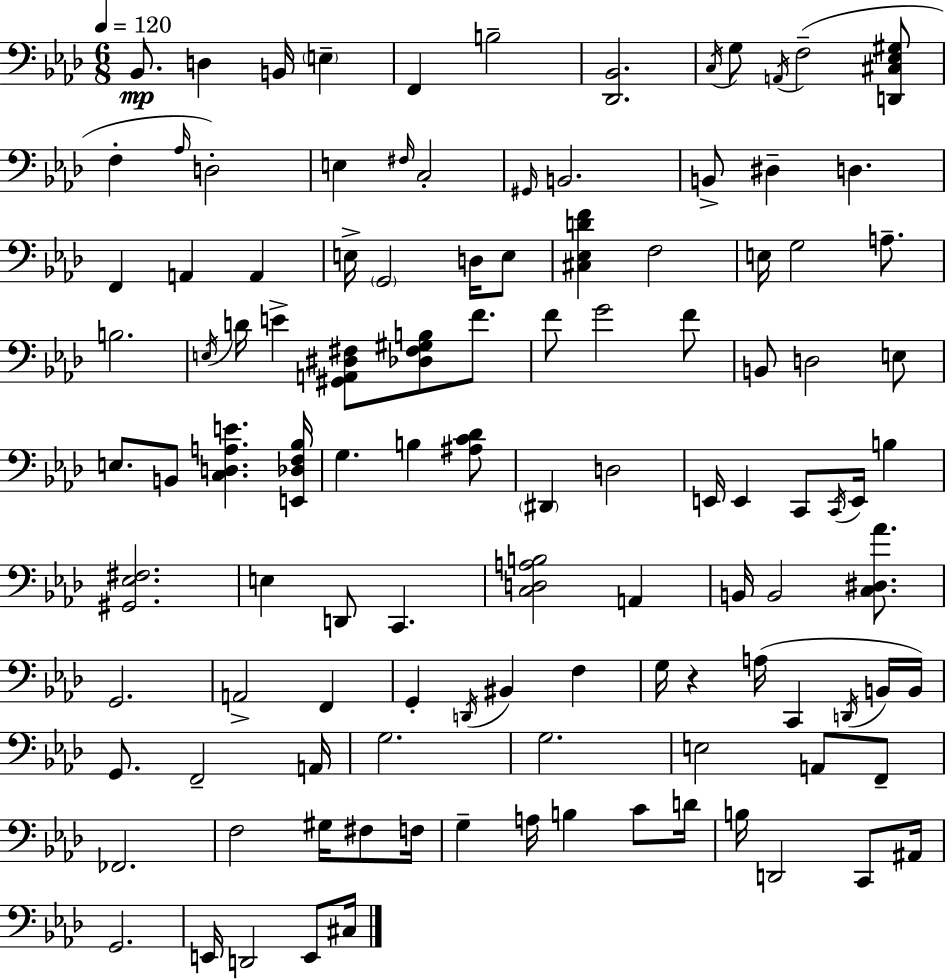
Bb2/e. D3/q B2/s E3/q F2/q B3/h [Db2,Bb2]/h. {C3/s} G3/e {A2/s} F3/h [D2,C#3,Eb3,G#3]/e F3/q {Ab3/s} D3/h E3/q {F#3/s} C3/h {G#2/s} B2/h. B2/e D#3/q D3/q. F2/q A2/q A2/q E3/s G2/h D3/s E3/e [C#3,Eb3,D4,F4]/q F3/h E3/s G3/h A3/e. B3/h. {E3/s} D4/s E4/q [G#2,A2,D#3,F#3]/e [Db3,F#3,G#3,B3]/e F4/e. F4/e G4/h F4/e B2/e D3/h E3/e E3/e. B2/e [C3,D3,A3,E4]/q. [E2,Db3,F3,Bb3]/s G3/q. B3/q [A#3,C4,Db4]/e D#2/q D3/h E2/s E2/q C2/e {C2/s} E2/s B3/q [G#2,Eb3,F#3]/h. E3/q D2/e C2/q. [C3,D3,A3,B3]/h A2/q B2/s B2/h [C3,D#3,Ab4]/e. G2/h. A2/h F2/q G2/q {D2/s} B#2/q F3/q G3/s R/q A3/s C2/q {D2/s} B2/s B2/s G2/e. F2/h A2/s G3/h. G3/h. E3/h A2/e F2/e Fb2/h. F3/h G#3/s F#3/e F3/s G3/q A3/s B3/q C4/e D4/s B3/s D2/h C2/e A#2/s G2/h. E2/s D2/h E2/e C#3/s